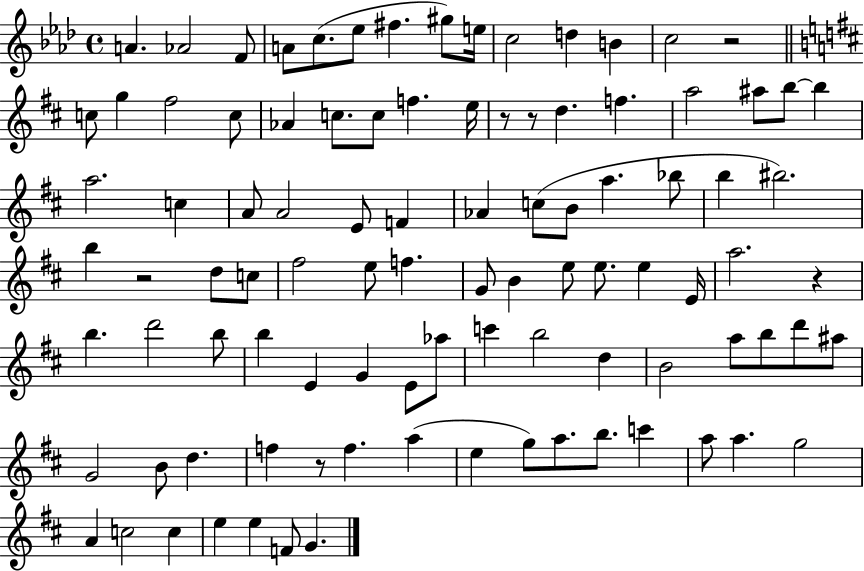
A4/q. Ab4/h F4/e A4/e C5/e. Eb5/e F#5/q. G#5/e E5/s C5/h D5/q B4/q C5/h R/h C5/e G5/q F#5/h C5/e Ab4/q C5/e. C5/e F5/q. E5/s R/e R/e D5/q. F5/q. A5/h A#5/e B5/e B5/q A5/h. C5/q A4/e A4/h E4/e F4/q Ab4/q C5/e B4/e A5/q. Bb5/e B5/q B#5/h. B5/q R/h D5/e C5/e F#5/h E5/e F5/q. G4/e B4/q E5/e E5/e. E5/q E4/s A5/h. R/q B5/q. D6/h B5/e B5/q E4/q G4/q E4/e Ab5/e C6/q B5/h D5/q B4/h A5/e B5/e D6/e A#5/e G4/h B4/e D5/q. F5/q R/e F5/q. A5/q E5/q G5/e A5/e. B5/e. C6/q A5/e A5/q. G5/h A4/q C5/h C5/q E5/q E5/q F4/e G4/q.